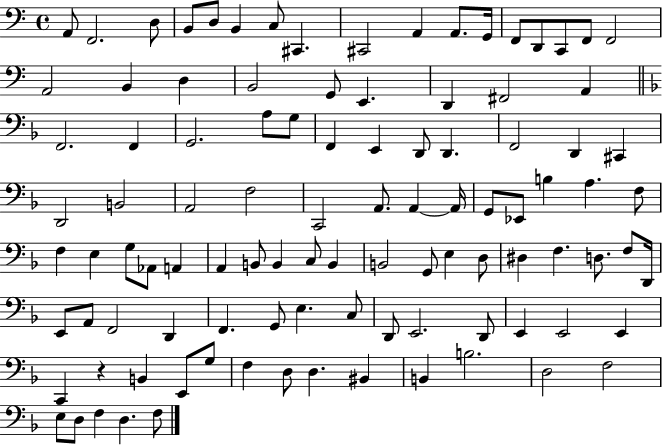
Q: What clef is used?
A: bass